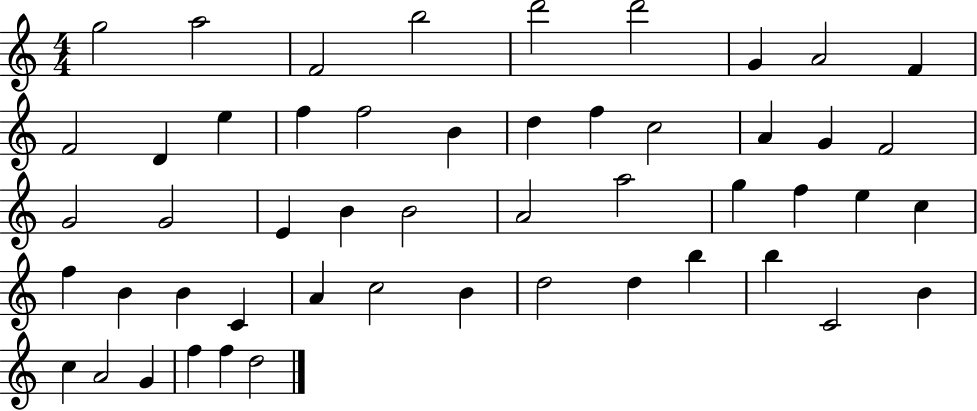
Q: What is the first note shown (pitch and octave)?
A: G5